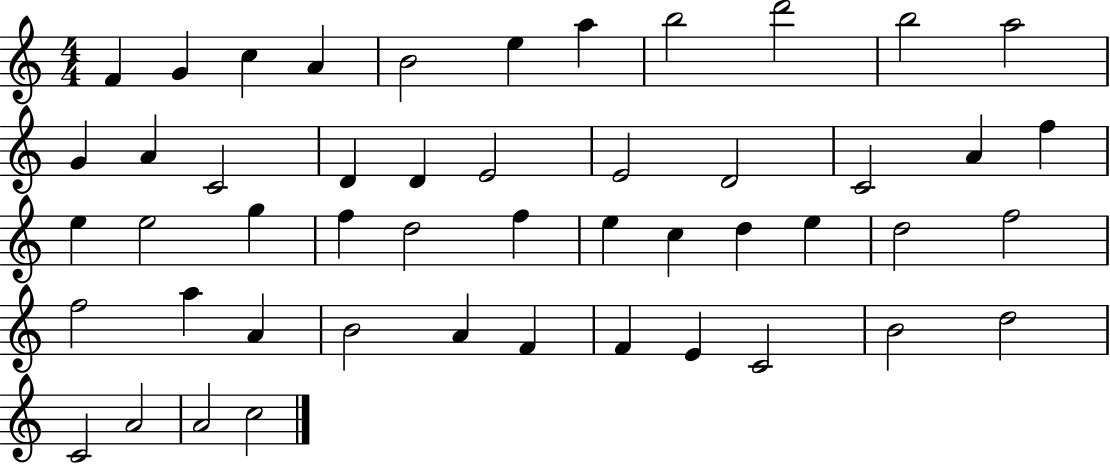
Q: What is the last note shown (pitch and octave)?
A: C5